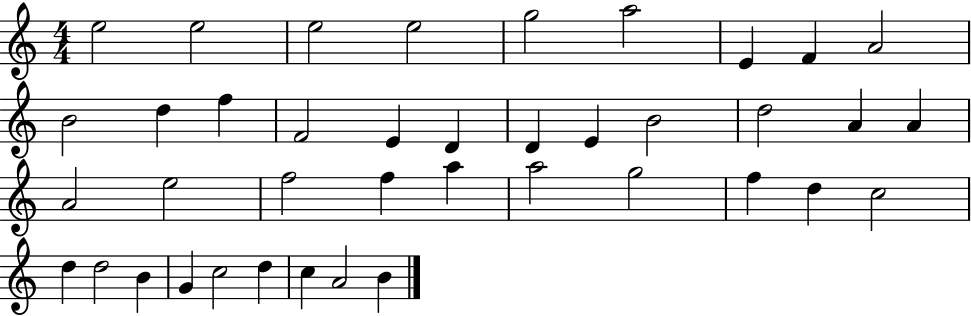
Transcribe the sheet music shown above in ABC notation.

X:1
T:
M:4/4
L:1/8
K:C
e4 e4 | e4 e4 | g4 a4 | E2 F2 A4 |
B4 d2 f2 | F4 E2 D2 | D2 E2 B4 | d4 A2 A2 |
A4 e4 | f4 f2 a2 | a4 g4 | f2 d2 c4 |
d2 d4 B2 | G2 c4 d2 | c2 A4 B2 |]